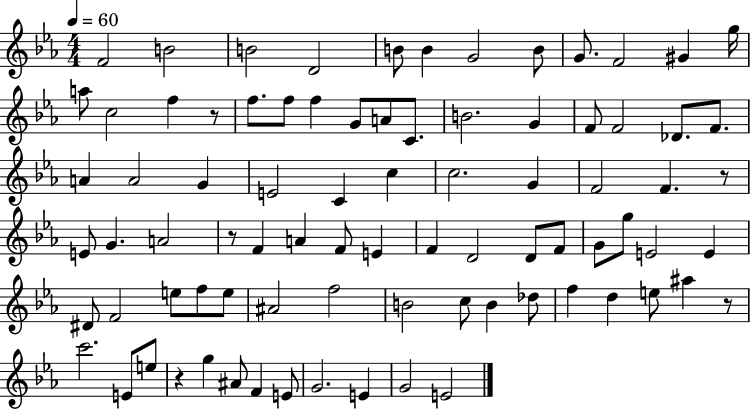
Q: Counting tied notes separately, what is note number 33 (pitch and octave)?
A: C5